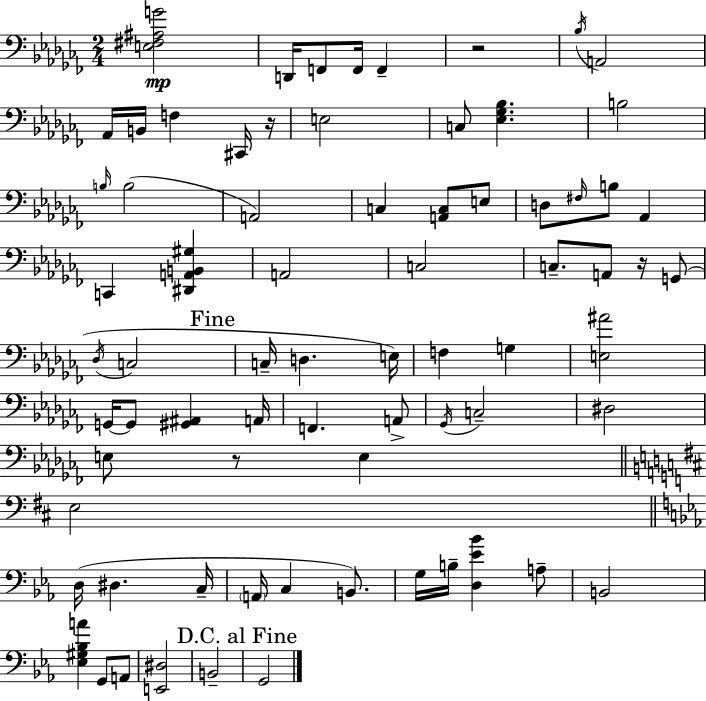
[E3,F#3,A#3,G4]/h D2/s F2/e F2/s F2/q R/h {Bb3/s} A2/h Ab2/s B2/s F3/q C#2/s R/s E3/h C3/e [Eb3,Gb3,Bb3]/q. B3/h {B3/s} B3/h A2/h C3/q [A2,C3]/e E3/e D3/e {F#3/s} B3/e Ab2/q C2/q [D#2,A2,B2,G#3]/q A2/h C3/h C3/e. A2/e R/s G2/e {Db3/s} C3/h C3/s D3/q. E3/s F3/q G3/q [E3,A#4]/h G2/s G2/e [G#2,A#2]/q A2/s F2/q. A2/e {Gb2/s} C3/h D#3/h E3/e R/e E3/q E3/h D3/s D#3/q. C3/s A2/s C3/q B2/e. G3/s B3/s [D3,Eb4,Bb4]/q A3/e B2/h [Eb3,G#3,Bb3,A4]/q G2/e A2/e [E2,D#3]/h B2/h G2/h